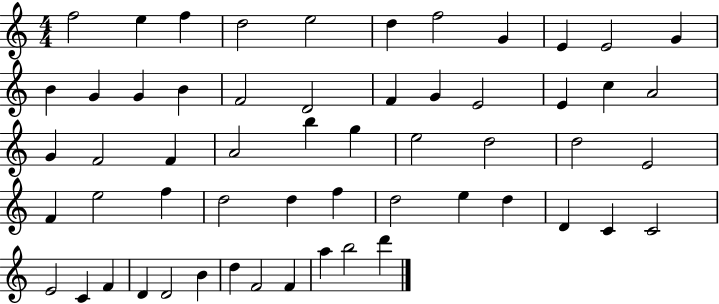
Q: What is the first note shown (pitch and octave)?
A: F5